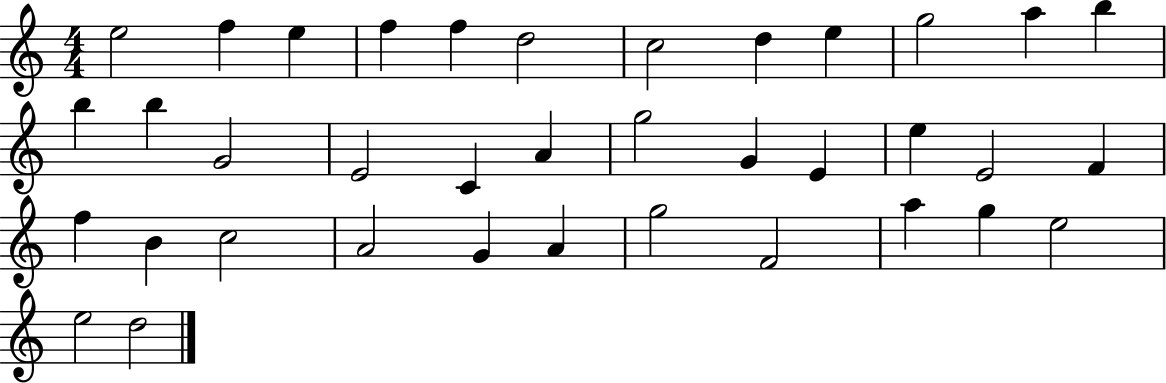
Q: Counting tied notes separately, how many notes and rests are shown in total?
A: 37